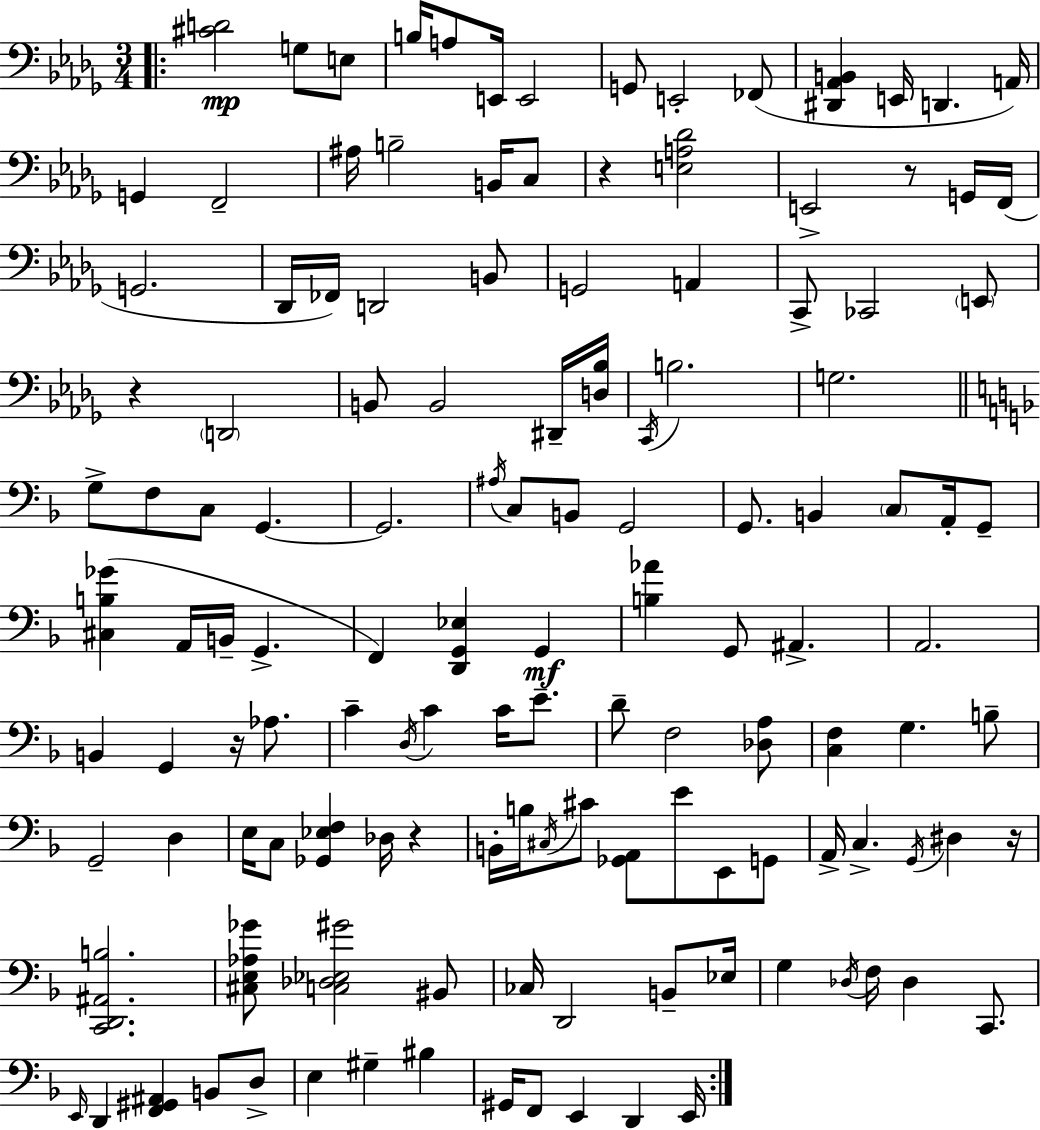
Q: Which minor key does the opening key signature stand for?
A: Bb minor